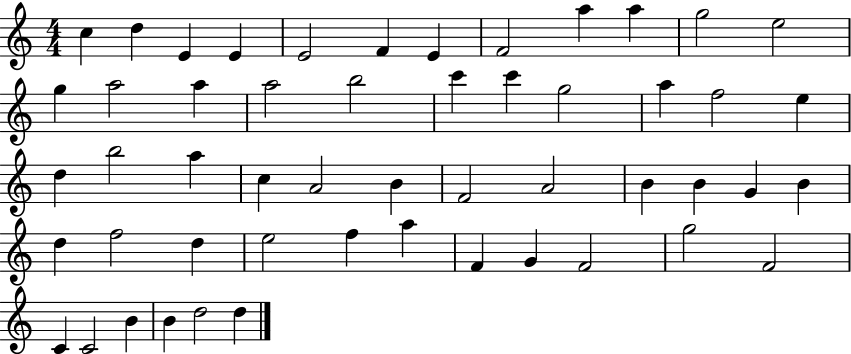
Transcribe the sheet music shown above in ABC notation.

X:1
T:
M:4/4
L:1/8
K:C
c2 d2 E2 E2 | E4 F2 E2 | F4 a2 a2 | g4 e4 |
g2 a4 a2 | a4 b4 | c'2 c'2 g4 | a2 f4 e2 |
d2 b4 a2 | c2 A4 B2 | F4 A4 | B2 B2 G2 B2 |
d2 f4 d2 | e4 f2 a2 | F2 G2 F4 | g4 F4 |
C2 C4 B2 | B2 d4 d2 |]